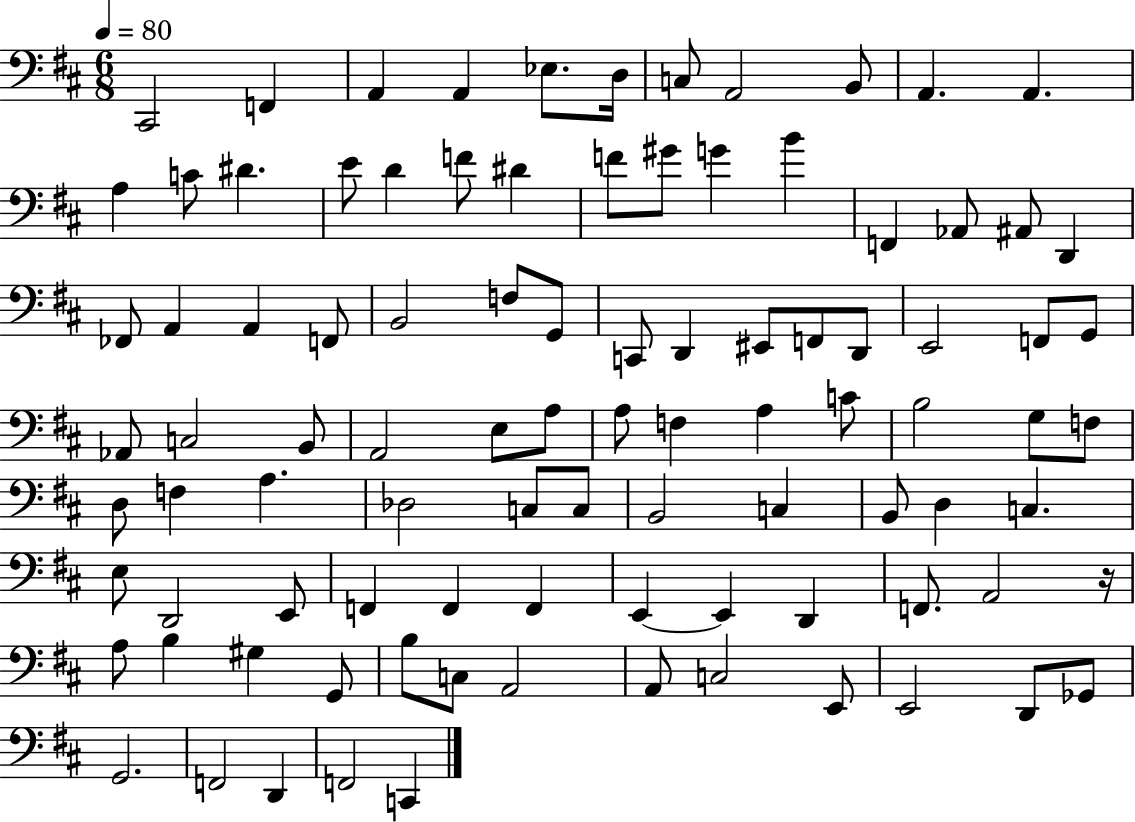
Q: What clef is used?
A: bass